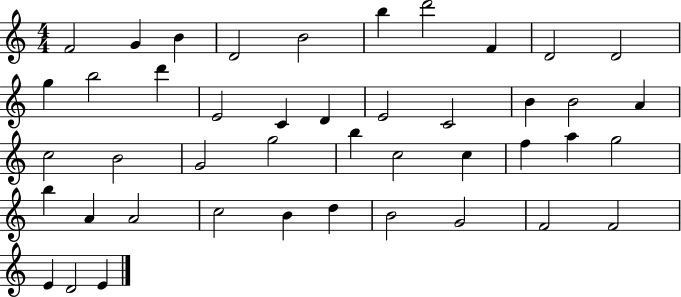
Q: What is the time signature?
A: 4/4